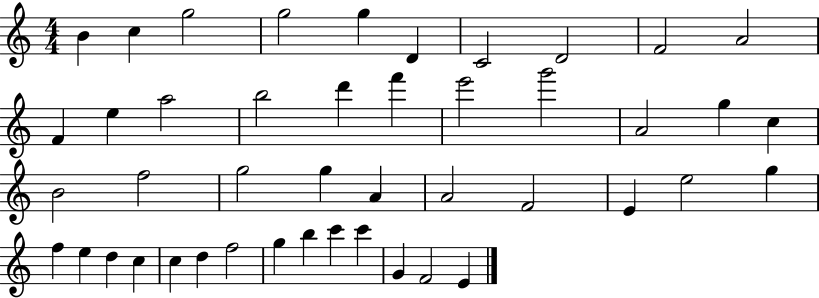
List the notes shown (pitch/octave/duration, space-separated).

B4/q C5/q G5/h G5/h G5/q D4/q C4/h D4/h F4/h A4/h F4/q E5/q A5/h B5/h D6/q F6/q E6/h G6/h A4/h G5/q C5/q B4/h F5/h G5/h G5/q A4/q A4/h F4/h E4/q E5/h G5/q F5/q E5/q D5/q C5/q C5/q D5/q F5/h G5/q B5/q C6/q C6/q G4/q F4/h E4/q